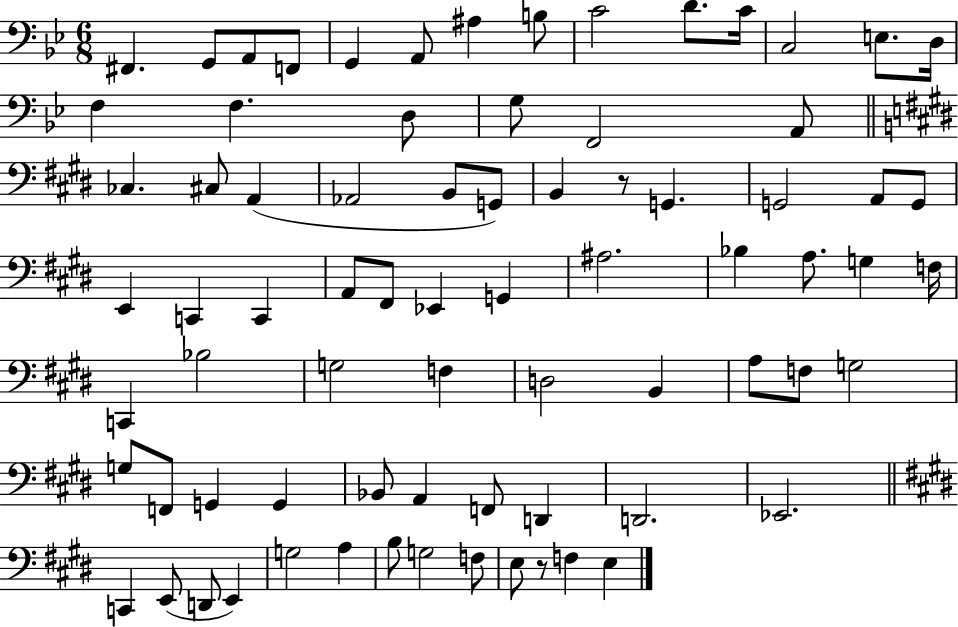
F#2/q. G2/e A2/e F2/e G2/q A2/e A#3/q B3/e C4/h D4/e. C4/s C3/h E3/e. D3/s F3/q F3/q. D3/e G3/e F2/h A2/e Cb3/q. C#3/e A2/q Ab2/h B2/e G2/e B2/q R/e G2/q. G2/h A2/e G2/e E2/q C2/q C2/q A2/e F#2/e Eb2/q G2/q A#3/h. Bb3/q A3/e. G3/q F3/s C2/q Bb3/h G3/h F3/q D3/h B2/q A3/e F3/e G3/h G3/e F2/e G2/q G2/q Bb2/e A2/q F2/e D2/q D2/h. Eb2/h. C2/q E2/e D2/e E2/q G3/h A3/q B3/e G3/h F3/e E3/e R/e F3/q E3/q